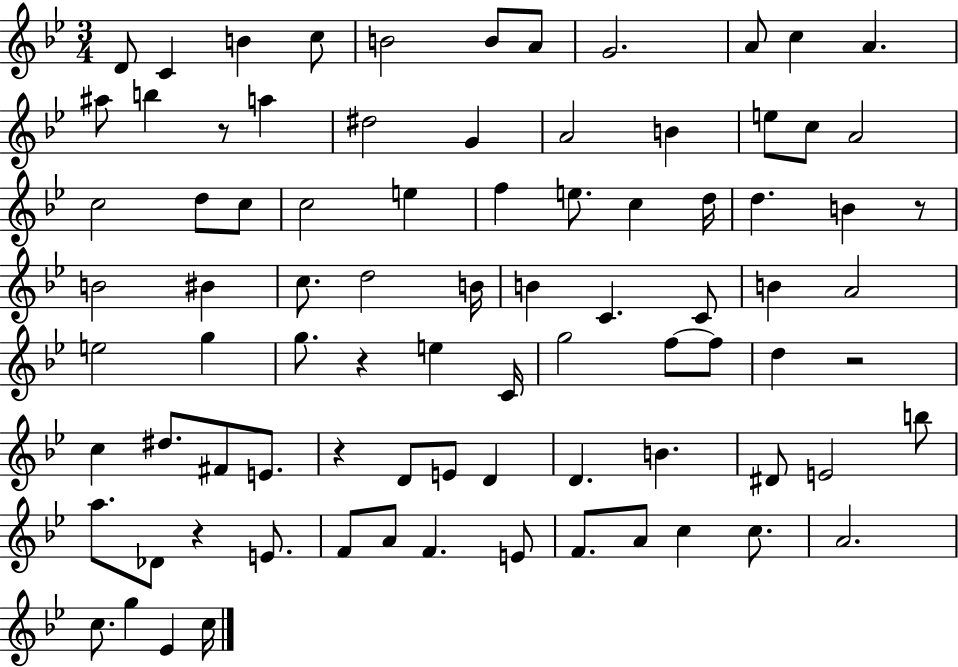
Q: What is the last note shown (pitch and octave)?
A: C5